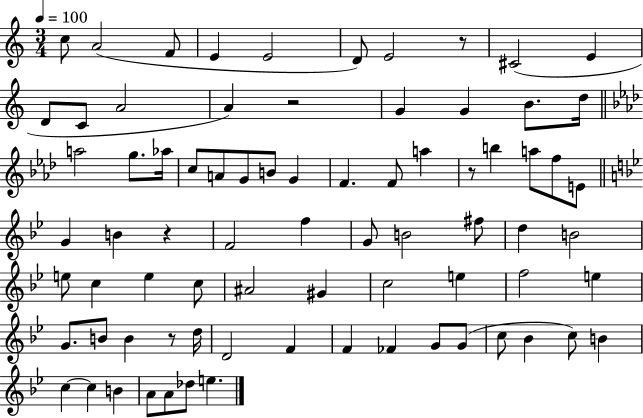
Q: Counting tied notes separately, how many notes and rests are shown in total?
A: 77